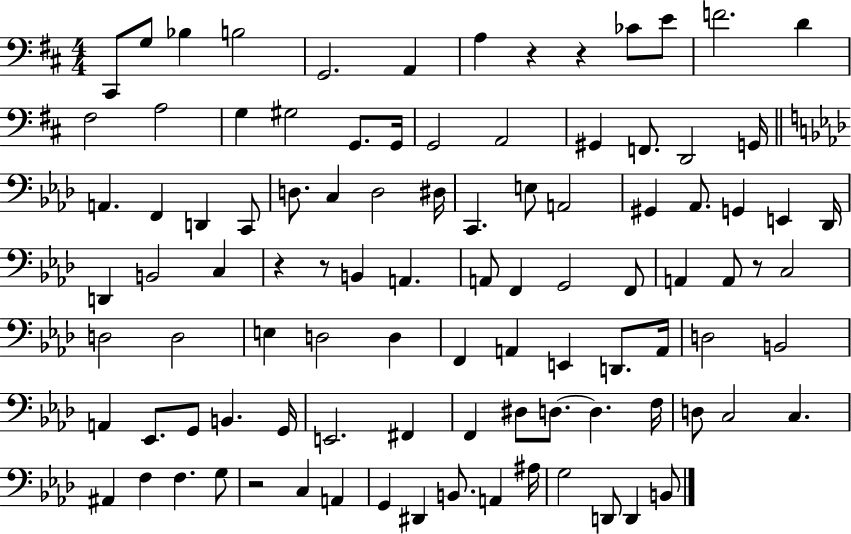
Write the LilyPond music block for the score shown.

{
  \clef bass
  \numericTimeSignature
  \time 4/4
  \key d \major
  cis,8 g8 bes4 b2 | g,2. a,4 | a4 r4 r4 ces'8 e'8 | f'2. d'4 | \break fis2 a2 | g4 gis2 g,8. g,16 | g,2 a,2 | gis,4 f,8. d,2 g,16 | \break \bar "||" \break \key aes \major a,4. f,4 d,4 c,8 | d8. c4 d2 dis16 | c,4. e8 a,2 | gis,4 aes,8. g,4 e,4 des,16 | \break d,4 b,2 c4 | r4 r8 b,4 a,4. | a,8 f,4 g,2 f,8 | a,4 a,8 r8 c2 | \break d2 d2 | e4 d2 d4 | f,4 a,4 e,4 d,8. a,16 | d2 b,2 | \break a,4 ees,8. g,8 b,4. g,16 | e,2. fis,4 | f,4 dis8 d8.~ d4. f16 | d8 c2 c4. | \break ais,4 f4 f4. g8 | r2 c4 a,4 | g,4 dis,4 b,8. a,4 ais16 | g2 d,8 d,4 b,8 | \break \bar "|."
}